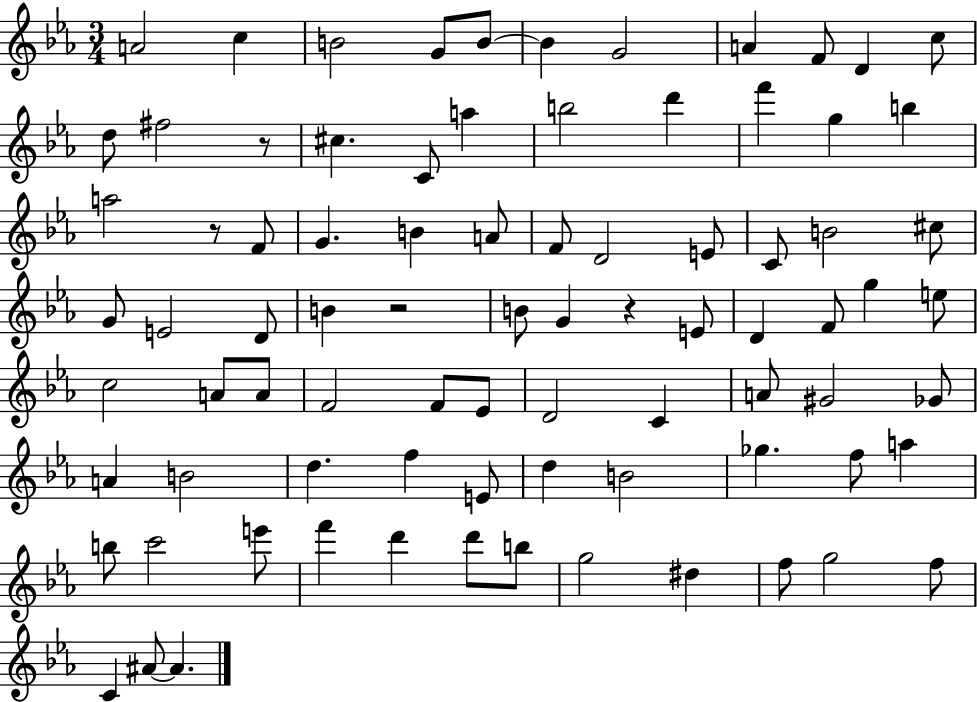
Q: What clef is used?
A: treble